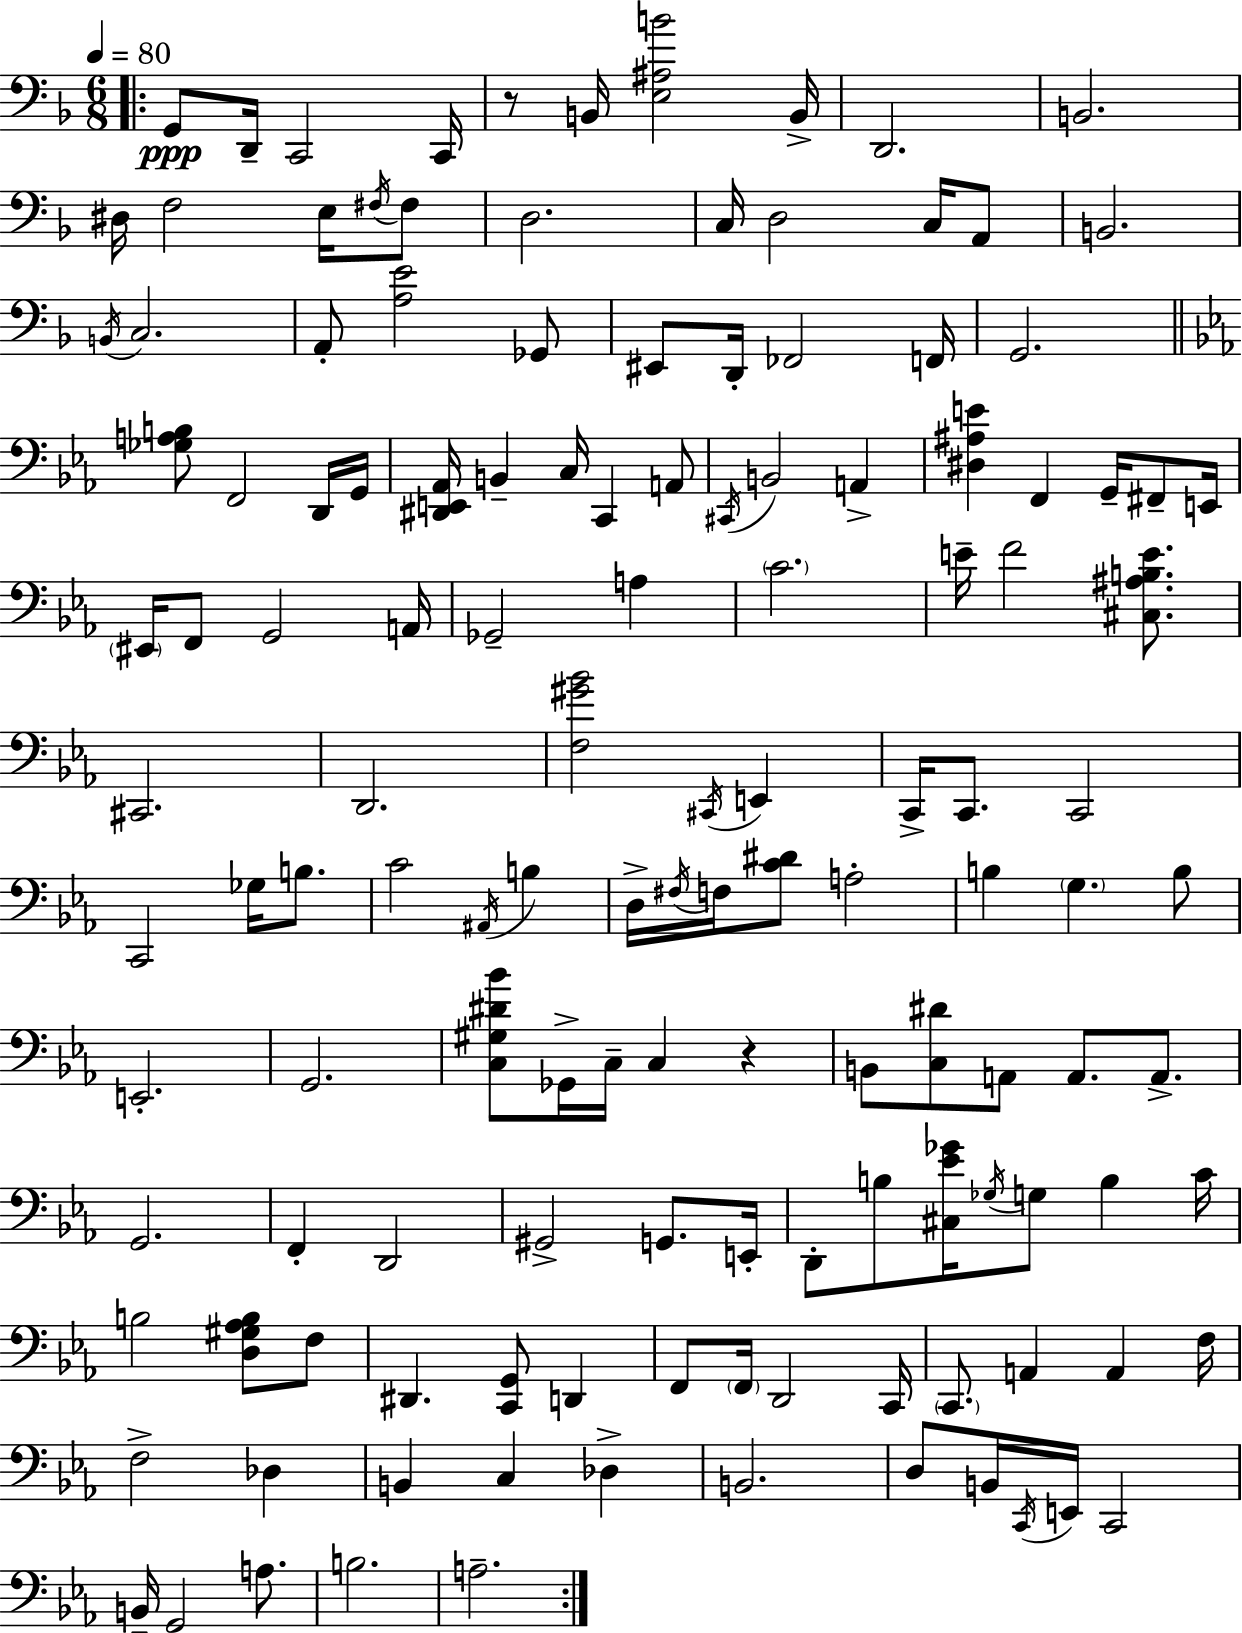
X:1
T:
M:6/8
L:1/8
Q:1/4=80
K:Dm clef=bass
|: !ppp!G,, !tenuto!D,,/2 C,,4 C,,/2 | z =B,,/2 [E,^A,=B]4 !accent!=B,,/2 | D,,6 | =B,,6 |
^D,/2 F,4 E,/2 {/^F,/2} ^F, | D,6 | C,/2 D,4 C,/2 A,, | =B,,6 |
{/=B,,/2} C,6 | .A,, [A,E]4 _G,, | ^E,, .D,,/2 _F,,4 =F,,/2 | G,,6 ||
K:Cm clef=bass
[_G,=A,=B,] F,,4 D,,/2 =G,,/2 | [^D,,=E,,A,,]/2 !tenuto!=B,,2 C,/2 C,,2 =A,, | {/^C,,/2} =B,,4 !accent!=A,,2 | [^D,^A,=E]2 F,,2 !tenuto!G,,/2 !tenuto!^F,, =E,,/2 |
^E,,/2 F,, G,,4 =A,,/2 | !tenuto!_G,,4 =A,2 | C6 | !tenuto!=E/2 F4 [^C,^A,=B,=E]3/2 |
^C,,6 | D,,6 | [F,^GB]4 {/^C,,/2} =E,,2 | !accent!C,,/2 C,,3/2 C,,4 |
C,,4 _G,/2 =B,3/2 | C4 {/^A,,/2} =B,2 | !accent!D,/2 {/^F,/2} =F,/2 [C^D] .=A,4 | =B,2 G,3 =B, |
.=E,,6 | G,,6 | [C,^G,^DB] !accent!_G,,/2 !tenuto!C,/2 C,2 z2 | =B,, [C,^D] =A,, =A,,3/2 !accent!=A,,3/2 |
G,,6 | .F,,2 D,,4 | !accent!^G,,4 =G,,3/2 .=E,,/2 | .D,, =B, [^C,E_G]/2 {/_G,/2} =G, =B,2 =C/2 |
=B,4 [D,^G,A,=B,] F, | ^D,,3 [C,,G,,] =D,,2 | F,, F,,/2 D,,4 C,,/2 | C,,3/2 =A,,2 =A,,2 F,/2 |
!accent!F,4 _D,2 | =B,,2 C,2 !accent!_D,2 | =B,,6 | D, =B,,/2 {/C,,/2} =E,,/2 C,,4 |
!tenuto!=B,,/2 G,,4 =A,3/2 | =B,6 | !tenuto!=A,6 :|